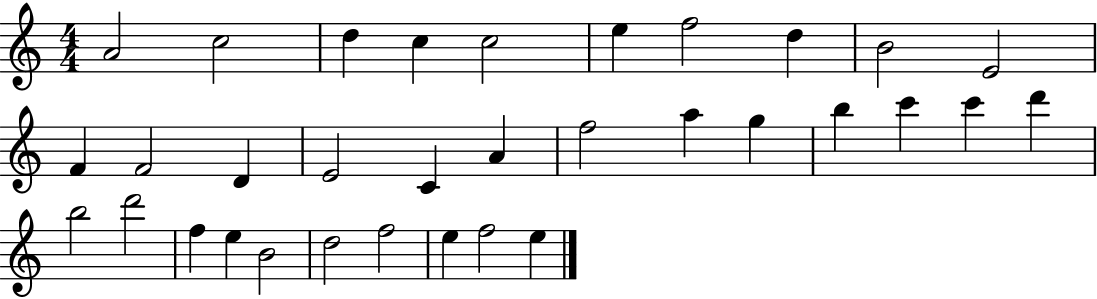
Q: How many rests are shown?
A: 0